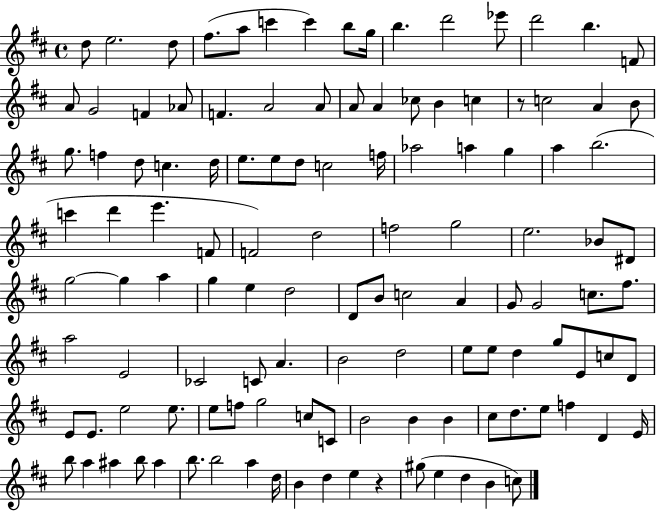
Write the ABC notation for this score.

X:1
T:
M:C
L:1/8
K:D
d e6 d | (f3/2 a =c'2 =c'2) b g/2 | b3 d'4 _e' | d'4 b3 =F |
A G4 =F2 _A | =F3 A4 A | A A2 _c B2 =c2 | z =c4 A2 B |
g3/2 =f2 d =c3 d/2 | e3/2 e d =c4 =f/2 | _a4 =a2 g2 | a2 (b6 |
=c'2 d'2 e'3 =F | =F4) d4 | =f4 g4 | e6 _B ^D |
g4- g2 a2 | g2 e2 d4 | D B =c4 A2 | G G4 =c3/2 f3/2 |
a4 E4 | _C4 =C A3 | B4 d4 | e e d2 g E =c D |
E E3/2 e4 e3/2 | e =f g4 =c =C | B4 B2 B2 | c d3/2 e =f2 D2 E/2 |
b a2 ^a2 b ^a2 | b3/2 b4 a2 d/2 | B2 d2 e2 z2 | (^g e2 d2 B2 =c) |]